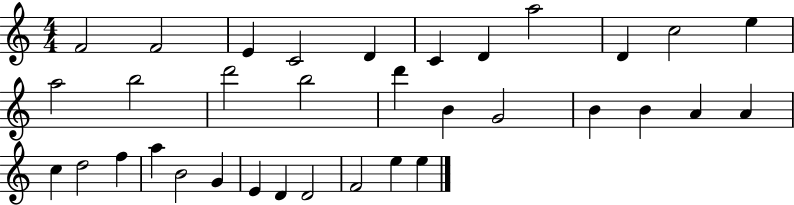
F4/h F4/h E4/q C4/h D4/q C4/q D4/q A5/h D4/q C5/h E5/q A5/h B5/h D6/h B5/h D6/q B4/q G4/h B4/q B4/q A4/q A4/q C5/q D5/h F5/q A5/q B4/h G4/q E4/q D4/q D4/h F4/h E5/q E5/q